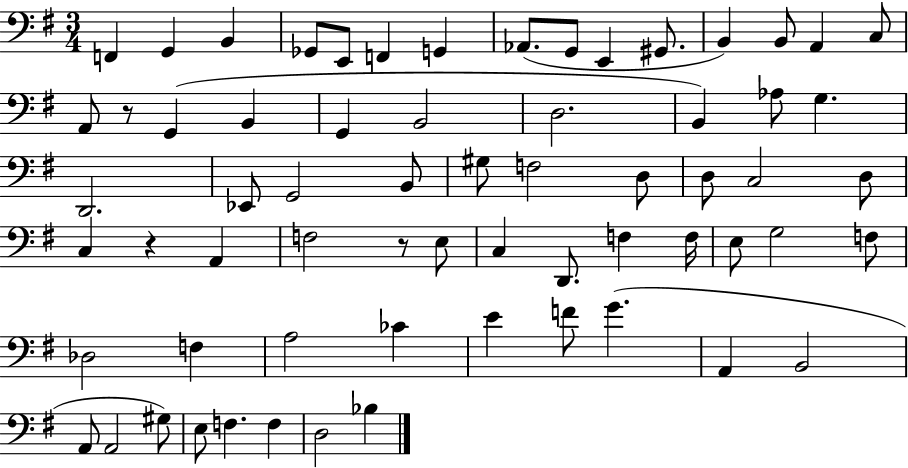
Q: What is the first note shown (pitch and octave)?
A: F2